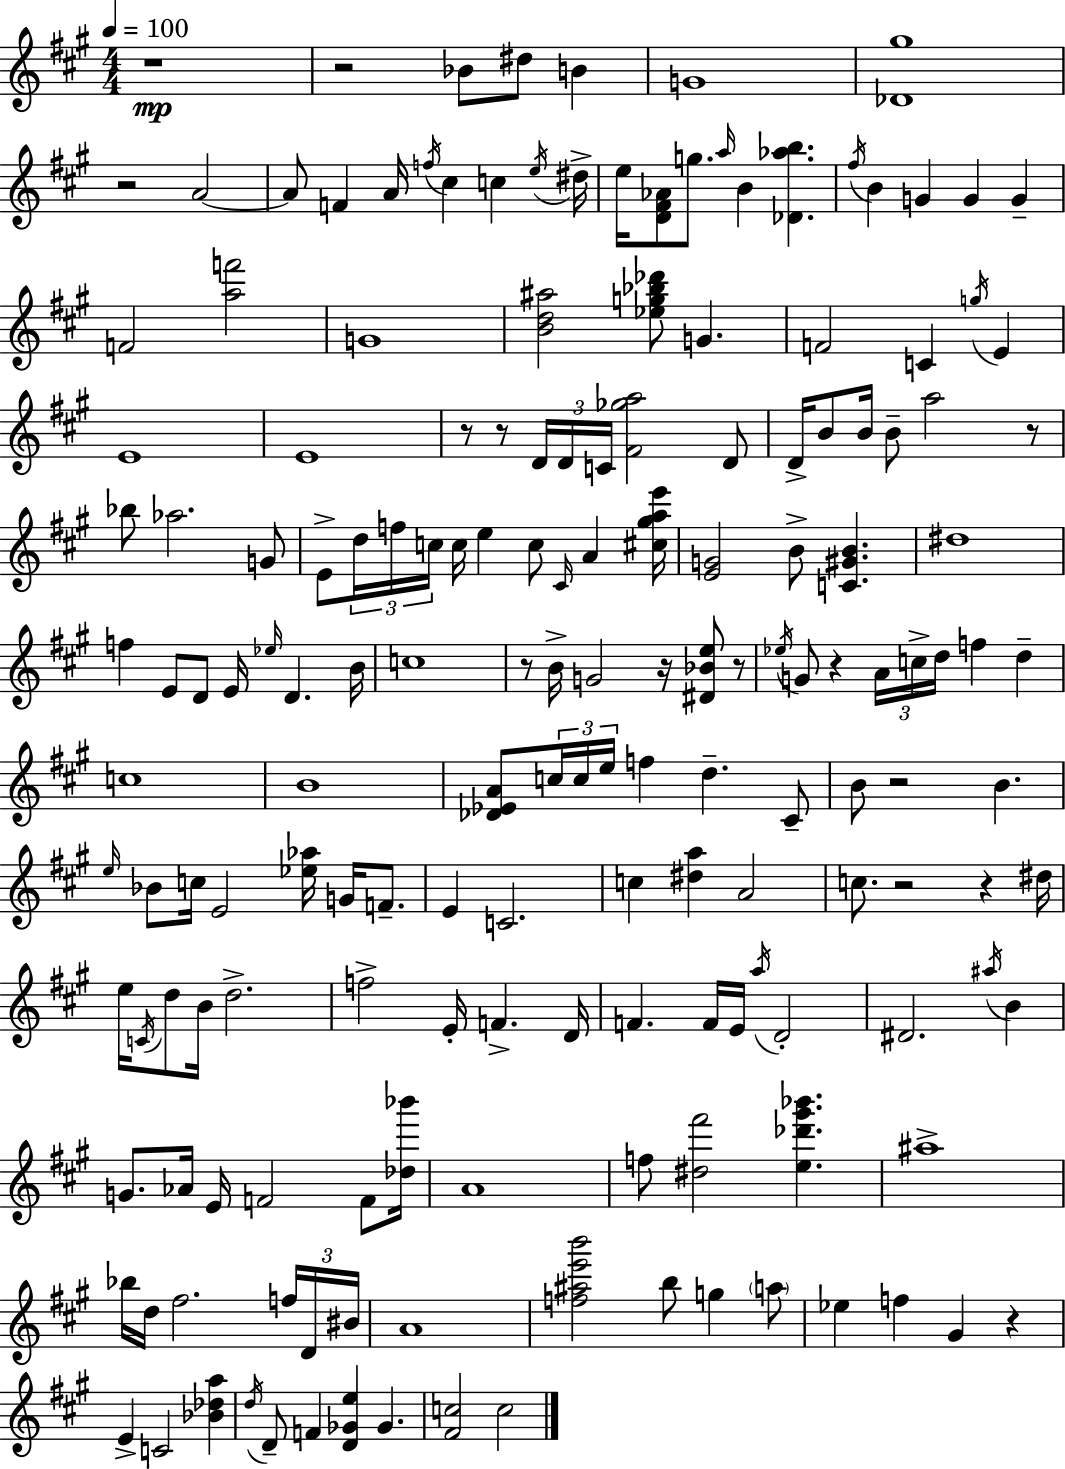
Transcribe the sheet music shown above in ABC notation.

X:1
T:
M:4/4
L:1/8
Q:1/4=100
K:A
!mp!z8 | z4 _B ^d =B2 | =G8 | [_Dg]8 |
z4 A4- | A =F2 A/2 {/=f/2} c2 =c2 {/e/2} !accent!^d/2 | e/2 [DF_A] =g3/2 {=a/2} B2 [_D_ab]3 | {/f/2} B2 =G2 =G2 !tenuto!=G2 |
=F4 [a=f']4 | =G8 | [Bd^a]4 [_e=g_b_d'] =G3 | =F4 =C2 {/=g/2} E2 |
E8 | E8 | z z (3D/2 D/2 =C/2 [F_ga]4 D | !accent!D/2 B B/2 !tenuto!B a4 z |
_b _a6 =G | !accent!E (3d/2 =f/2 =c/2 =c/2 e2 =c {^C/2} A2 [^cgae']/2 | [E=G]4 !accent!B [=C^GB]3 | ^d8 |
=f2 E D E/2 {_e/2} D3 B/2 | =c8 | z !accent!B/2 =G4 z/2 [^D_Be] z | {/_e/2} =G z2 (3A/2 !accent!=c/2 d/2 =f2 !tenuto!d2 |
=c8 | B8 | [_D_EA] (3=c/2 =c/2 =e/2 =f2 !tenuto!=d3 !tenuto!^C | B z4 B3 |
{e/2} _B =c/2 E4 [_e_a]/2 =G/2 !tenuto!=F3/2 | E2 =C6 | =c2 [^da]2 A4 | =c3/2 z4 z2 ^d/2 |
e/2 {/=C/2} d B/2 !accent!d6 | !accent!=f4 .E/2 !accent!=F3 D/2 | =F3 =F/2 E/2 {/a/2} .D4 | ^D6 {/^a/2} B2 |
=G3/2 _A/2 E/2 =F4 =F [_d_b']/2 | A8 | =f [^d^f']4 [e_d'g'_b']3 | !accent!^a8 |
_b/2 d/2 f6 (3=f/2 D/2 ^B/2 | A8 | [=f^ae'b']4 b =g2 =a | _e2 =f2 G2 z2 |
!accent!E2 =C4 [_B_da]2 | {/d/2} !tenuto!D =F2 [D_Ge]2 _G3 | [F=c]4 =c4 |]